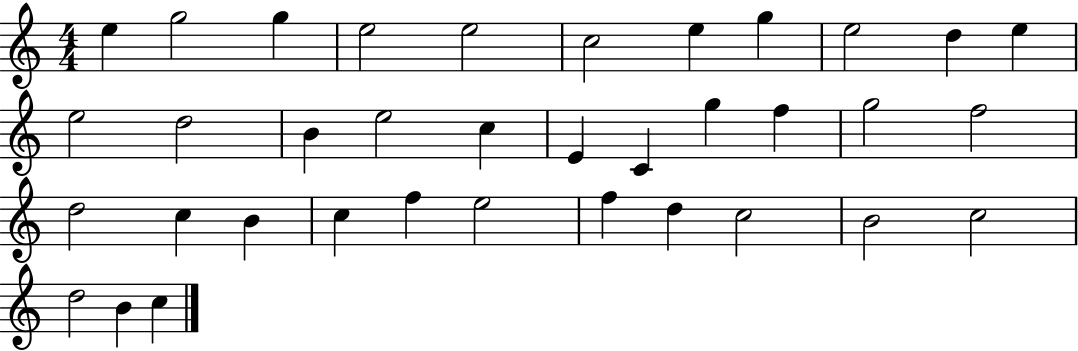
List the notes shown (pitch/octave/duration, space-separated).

E5/q G5/h G5/q E5/h E5/h C5/h E5/q G5/q E5/h D5/q E5/q E5/h D5/h B4/q E5/h C5/q E4/q C4/q G5/q F5/q G5/h F5/h D5/h C5/q B4/q C5/q F5/q E5/h F5/q D5/q C5/h B4/h C5/h D5/h B4/q C5/q